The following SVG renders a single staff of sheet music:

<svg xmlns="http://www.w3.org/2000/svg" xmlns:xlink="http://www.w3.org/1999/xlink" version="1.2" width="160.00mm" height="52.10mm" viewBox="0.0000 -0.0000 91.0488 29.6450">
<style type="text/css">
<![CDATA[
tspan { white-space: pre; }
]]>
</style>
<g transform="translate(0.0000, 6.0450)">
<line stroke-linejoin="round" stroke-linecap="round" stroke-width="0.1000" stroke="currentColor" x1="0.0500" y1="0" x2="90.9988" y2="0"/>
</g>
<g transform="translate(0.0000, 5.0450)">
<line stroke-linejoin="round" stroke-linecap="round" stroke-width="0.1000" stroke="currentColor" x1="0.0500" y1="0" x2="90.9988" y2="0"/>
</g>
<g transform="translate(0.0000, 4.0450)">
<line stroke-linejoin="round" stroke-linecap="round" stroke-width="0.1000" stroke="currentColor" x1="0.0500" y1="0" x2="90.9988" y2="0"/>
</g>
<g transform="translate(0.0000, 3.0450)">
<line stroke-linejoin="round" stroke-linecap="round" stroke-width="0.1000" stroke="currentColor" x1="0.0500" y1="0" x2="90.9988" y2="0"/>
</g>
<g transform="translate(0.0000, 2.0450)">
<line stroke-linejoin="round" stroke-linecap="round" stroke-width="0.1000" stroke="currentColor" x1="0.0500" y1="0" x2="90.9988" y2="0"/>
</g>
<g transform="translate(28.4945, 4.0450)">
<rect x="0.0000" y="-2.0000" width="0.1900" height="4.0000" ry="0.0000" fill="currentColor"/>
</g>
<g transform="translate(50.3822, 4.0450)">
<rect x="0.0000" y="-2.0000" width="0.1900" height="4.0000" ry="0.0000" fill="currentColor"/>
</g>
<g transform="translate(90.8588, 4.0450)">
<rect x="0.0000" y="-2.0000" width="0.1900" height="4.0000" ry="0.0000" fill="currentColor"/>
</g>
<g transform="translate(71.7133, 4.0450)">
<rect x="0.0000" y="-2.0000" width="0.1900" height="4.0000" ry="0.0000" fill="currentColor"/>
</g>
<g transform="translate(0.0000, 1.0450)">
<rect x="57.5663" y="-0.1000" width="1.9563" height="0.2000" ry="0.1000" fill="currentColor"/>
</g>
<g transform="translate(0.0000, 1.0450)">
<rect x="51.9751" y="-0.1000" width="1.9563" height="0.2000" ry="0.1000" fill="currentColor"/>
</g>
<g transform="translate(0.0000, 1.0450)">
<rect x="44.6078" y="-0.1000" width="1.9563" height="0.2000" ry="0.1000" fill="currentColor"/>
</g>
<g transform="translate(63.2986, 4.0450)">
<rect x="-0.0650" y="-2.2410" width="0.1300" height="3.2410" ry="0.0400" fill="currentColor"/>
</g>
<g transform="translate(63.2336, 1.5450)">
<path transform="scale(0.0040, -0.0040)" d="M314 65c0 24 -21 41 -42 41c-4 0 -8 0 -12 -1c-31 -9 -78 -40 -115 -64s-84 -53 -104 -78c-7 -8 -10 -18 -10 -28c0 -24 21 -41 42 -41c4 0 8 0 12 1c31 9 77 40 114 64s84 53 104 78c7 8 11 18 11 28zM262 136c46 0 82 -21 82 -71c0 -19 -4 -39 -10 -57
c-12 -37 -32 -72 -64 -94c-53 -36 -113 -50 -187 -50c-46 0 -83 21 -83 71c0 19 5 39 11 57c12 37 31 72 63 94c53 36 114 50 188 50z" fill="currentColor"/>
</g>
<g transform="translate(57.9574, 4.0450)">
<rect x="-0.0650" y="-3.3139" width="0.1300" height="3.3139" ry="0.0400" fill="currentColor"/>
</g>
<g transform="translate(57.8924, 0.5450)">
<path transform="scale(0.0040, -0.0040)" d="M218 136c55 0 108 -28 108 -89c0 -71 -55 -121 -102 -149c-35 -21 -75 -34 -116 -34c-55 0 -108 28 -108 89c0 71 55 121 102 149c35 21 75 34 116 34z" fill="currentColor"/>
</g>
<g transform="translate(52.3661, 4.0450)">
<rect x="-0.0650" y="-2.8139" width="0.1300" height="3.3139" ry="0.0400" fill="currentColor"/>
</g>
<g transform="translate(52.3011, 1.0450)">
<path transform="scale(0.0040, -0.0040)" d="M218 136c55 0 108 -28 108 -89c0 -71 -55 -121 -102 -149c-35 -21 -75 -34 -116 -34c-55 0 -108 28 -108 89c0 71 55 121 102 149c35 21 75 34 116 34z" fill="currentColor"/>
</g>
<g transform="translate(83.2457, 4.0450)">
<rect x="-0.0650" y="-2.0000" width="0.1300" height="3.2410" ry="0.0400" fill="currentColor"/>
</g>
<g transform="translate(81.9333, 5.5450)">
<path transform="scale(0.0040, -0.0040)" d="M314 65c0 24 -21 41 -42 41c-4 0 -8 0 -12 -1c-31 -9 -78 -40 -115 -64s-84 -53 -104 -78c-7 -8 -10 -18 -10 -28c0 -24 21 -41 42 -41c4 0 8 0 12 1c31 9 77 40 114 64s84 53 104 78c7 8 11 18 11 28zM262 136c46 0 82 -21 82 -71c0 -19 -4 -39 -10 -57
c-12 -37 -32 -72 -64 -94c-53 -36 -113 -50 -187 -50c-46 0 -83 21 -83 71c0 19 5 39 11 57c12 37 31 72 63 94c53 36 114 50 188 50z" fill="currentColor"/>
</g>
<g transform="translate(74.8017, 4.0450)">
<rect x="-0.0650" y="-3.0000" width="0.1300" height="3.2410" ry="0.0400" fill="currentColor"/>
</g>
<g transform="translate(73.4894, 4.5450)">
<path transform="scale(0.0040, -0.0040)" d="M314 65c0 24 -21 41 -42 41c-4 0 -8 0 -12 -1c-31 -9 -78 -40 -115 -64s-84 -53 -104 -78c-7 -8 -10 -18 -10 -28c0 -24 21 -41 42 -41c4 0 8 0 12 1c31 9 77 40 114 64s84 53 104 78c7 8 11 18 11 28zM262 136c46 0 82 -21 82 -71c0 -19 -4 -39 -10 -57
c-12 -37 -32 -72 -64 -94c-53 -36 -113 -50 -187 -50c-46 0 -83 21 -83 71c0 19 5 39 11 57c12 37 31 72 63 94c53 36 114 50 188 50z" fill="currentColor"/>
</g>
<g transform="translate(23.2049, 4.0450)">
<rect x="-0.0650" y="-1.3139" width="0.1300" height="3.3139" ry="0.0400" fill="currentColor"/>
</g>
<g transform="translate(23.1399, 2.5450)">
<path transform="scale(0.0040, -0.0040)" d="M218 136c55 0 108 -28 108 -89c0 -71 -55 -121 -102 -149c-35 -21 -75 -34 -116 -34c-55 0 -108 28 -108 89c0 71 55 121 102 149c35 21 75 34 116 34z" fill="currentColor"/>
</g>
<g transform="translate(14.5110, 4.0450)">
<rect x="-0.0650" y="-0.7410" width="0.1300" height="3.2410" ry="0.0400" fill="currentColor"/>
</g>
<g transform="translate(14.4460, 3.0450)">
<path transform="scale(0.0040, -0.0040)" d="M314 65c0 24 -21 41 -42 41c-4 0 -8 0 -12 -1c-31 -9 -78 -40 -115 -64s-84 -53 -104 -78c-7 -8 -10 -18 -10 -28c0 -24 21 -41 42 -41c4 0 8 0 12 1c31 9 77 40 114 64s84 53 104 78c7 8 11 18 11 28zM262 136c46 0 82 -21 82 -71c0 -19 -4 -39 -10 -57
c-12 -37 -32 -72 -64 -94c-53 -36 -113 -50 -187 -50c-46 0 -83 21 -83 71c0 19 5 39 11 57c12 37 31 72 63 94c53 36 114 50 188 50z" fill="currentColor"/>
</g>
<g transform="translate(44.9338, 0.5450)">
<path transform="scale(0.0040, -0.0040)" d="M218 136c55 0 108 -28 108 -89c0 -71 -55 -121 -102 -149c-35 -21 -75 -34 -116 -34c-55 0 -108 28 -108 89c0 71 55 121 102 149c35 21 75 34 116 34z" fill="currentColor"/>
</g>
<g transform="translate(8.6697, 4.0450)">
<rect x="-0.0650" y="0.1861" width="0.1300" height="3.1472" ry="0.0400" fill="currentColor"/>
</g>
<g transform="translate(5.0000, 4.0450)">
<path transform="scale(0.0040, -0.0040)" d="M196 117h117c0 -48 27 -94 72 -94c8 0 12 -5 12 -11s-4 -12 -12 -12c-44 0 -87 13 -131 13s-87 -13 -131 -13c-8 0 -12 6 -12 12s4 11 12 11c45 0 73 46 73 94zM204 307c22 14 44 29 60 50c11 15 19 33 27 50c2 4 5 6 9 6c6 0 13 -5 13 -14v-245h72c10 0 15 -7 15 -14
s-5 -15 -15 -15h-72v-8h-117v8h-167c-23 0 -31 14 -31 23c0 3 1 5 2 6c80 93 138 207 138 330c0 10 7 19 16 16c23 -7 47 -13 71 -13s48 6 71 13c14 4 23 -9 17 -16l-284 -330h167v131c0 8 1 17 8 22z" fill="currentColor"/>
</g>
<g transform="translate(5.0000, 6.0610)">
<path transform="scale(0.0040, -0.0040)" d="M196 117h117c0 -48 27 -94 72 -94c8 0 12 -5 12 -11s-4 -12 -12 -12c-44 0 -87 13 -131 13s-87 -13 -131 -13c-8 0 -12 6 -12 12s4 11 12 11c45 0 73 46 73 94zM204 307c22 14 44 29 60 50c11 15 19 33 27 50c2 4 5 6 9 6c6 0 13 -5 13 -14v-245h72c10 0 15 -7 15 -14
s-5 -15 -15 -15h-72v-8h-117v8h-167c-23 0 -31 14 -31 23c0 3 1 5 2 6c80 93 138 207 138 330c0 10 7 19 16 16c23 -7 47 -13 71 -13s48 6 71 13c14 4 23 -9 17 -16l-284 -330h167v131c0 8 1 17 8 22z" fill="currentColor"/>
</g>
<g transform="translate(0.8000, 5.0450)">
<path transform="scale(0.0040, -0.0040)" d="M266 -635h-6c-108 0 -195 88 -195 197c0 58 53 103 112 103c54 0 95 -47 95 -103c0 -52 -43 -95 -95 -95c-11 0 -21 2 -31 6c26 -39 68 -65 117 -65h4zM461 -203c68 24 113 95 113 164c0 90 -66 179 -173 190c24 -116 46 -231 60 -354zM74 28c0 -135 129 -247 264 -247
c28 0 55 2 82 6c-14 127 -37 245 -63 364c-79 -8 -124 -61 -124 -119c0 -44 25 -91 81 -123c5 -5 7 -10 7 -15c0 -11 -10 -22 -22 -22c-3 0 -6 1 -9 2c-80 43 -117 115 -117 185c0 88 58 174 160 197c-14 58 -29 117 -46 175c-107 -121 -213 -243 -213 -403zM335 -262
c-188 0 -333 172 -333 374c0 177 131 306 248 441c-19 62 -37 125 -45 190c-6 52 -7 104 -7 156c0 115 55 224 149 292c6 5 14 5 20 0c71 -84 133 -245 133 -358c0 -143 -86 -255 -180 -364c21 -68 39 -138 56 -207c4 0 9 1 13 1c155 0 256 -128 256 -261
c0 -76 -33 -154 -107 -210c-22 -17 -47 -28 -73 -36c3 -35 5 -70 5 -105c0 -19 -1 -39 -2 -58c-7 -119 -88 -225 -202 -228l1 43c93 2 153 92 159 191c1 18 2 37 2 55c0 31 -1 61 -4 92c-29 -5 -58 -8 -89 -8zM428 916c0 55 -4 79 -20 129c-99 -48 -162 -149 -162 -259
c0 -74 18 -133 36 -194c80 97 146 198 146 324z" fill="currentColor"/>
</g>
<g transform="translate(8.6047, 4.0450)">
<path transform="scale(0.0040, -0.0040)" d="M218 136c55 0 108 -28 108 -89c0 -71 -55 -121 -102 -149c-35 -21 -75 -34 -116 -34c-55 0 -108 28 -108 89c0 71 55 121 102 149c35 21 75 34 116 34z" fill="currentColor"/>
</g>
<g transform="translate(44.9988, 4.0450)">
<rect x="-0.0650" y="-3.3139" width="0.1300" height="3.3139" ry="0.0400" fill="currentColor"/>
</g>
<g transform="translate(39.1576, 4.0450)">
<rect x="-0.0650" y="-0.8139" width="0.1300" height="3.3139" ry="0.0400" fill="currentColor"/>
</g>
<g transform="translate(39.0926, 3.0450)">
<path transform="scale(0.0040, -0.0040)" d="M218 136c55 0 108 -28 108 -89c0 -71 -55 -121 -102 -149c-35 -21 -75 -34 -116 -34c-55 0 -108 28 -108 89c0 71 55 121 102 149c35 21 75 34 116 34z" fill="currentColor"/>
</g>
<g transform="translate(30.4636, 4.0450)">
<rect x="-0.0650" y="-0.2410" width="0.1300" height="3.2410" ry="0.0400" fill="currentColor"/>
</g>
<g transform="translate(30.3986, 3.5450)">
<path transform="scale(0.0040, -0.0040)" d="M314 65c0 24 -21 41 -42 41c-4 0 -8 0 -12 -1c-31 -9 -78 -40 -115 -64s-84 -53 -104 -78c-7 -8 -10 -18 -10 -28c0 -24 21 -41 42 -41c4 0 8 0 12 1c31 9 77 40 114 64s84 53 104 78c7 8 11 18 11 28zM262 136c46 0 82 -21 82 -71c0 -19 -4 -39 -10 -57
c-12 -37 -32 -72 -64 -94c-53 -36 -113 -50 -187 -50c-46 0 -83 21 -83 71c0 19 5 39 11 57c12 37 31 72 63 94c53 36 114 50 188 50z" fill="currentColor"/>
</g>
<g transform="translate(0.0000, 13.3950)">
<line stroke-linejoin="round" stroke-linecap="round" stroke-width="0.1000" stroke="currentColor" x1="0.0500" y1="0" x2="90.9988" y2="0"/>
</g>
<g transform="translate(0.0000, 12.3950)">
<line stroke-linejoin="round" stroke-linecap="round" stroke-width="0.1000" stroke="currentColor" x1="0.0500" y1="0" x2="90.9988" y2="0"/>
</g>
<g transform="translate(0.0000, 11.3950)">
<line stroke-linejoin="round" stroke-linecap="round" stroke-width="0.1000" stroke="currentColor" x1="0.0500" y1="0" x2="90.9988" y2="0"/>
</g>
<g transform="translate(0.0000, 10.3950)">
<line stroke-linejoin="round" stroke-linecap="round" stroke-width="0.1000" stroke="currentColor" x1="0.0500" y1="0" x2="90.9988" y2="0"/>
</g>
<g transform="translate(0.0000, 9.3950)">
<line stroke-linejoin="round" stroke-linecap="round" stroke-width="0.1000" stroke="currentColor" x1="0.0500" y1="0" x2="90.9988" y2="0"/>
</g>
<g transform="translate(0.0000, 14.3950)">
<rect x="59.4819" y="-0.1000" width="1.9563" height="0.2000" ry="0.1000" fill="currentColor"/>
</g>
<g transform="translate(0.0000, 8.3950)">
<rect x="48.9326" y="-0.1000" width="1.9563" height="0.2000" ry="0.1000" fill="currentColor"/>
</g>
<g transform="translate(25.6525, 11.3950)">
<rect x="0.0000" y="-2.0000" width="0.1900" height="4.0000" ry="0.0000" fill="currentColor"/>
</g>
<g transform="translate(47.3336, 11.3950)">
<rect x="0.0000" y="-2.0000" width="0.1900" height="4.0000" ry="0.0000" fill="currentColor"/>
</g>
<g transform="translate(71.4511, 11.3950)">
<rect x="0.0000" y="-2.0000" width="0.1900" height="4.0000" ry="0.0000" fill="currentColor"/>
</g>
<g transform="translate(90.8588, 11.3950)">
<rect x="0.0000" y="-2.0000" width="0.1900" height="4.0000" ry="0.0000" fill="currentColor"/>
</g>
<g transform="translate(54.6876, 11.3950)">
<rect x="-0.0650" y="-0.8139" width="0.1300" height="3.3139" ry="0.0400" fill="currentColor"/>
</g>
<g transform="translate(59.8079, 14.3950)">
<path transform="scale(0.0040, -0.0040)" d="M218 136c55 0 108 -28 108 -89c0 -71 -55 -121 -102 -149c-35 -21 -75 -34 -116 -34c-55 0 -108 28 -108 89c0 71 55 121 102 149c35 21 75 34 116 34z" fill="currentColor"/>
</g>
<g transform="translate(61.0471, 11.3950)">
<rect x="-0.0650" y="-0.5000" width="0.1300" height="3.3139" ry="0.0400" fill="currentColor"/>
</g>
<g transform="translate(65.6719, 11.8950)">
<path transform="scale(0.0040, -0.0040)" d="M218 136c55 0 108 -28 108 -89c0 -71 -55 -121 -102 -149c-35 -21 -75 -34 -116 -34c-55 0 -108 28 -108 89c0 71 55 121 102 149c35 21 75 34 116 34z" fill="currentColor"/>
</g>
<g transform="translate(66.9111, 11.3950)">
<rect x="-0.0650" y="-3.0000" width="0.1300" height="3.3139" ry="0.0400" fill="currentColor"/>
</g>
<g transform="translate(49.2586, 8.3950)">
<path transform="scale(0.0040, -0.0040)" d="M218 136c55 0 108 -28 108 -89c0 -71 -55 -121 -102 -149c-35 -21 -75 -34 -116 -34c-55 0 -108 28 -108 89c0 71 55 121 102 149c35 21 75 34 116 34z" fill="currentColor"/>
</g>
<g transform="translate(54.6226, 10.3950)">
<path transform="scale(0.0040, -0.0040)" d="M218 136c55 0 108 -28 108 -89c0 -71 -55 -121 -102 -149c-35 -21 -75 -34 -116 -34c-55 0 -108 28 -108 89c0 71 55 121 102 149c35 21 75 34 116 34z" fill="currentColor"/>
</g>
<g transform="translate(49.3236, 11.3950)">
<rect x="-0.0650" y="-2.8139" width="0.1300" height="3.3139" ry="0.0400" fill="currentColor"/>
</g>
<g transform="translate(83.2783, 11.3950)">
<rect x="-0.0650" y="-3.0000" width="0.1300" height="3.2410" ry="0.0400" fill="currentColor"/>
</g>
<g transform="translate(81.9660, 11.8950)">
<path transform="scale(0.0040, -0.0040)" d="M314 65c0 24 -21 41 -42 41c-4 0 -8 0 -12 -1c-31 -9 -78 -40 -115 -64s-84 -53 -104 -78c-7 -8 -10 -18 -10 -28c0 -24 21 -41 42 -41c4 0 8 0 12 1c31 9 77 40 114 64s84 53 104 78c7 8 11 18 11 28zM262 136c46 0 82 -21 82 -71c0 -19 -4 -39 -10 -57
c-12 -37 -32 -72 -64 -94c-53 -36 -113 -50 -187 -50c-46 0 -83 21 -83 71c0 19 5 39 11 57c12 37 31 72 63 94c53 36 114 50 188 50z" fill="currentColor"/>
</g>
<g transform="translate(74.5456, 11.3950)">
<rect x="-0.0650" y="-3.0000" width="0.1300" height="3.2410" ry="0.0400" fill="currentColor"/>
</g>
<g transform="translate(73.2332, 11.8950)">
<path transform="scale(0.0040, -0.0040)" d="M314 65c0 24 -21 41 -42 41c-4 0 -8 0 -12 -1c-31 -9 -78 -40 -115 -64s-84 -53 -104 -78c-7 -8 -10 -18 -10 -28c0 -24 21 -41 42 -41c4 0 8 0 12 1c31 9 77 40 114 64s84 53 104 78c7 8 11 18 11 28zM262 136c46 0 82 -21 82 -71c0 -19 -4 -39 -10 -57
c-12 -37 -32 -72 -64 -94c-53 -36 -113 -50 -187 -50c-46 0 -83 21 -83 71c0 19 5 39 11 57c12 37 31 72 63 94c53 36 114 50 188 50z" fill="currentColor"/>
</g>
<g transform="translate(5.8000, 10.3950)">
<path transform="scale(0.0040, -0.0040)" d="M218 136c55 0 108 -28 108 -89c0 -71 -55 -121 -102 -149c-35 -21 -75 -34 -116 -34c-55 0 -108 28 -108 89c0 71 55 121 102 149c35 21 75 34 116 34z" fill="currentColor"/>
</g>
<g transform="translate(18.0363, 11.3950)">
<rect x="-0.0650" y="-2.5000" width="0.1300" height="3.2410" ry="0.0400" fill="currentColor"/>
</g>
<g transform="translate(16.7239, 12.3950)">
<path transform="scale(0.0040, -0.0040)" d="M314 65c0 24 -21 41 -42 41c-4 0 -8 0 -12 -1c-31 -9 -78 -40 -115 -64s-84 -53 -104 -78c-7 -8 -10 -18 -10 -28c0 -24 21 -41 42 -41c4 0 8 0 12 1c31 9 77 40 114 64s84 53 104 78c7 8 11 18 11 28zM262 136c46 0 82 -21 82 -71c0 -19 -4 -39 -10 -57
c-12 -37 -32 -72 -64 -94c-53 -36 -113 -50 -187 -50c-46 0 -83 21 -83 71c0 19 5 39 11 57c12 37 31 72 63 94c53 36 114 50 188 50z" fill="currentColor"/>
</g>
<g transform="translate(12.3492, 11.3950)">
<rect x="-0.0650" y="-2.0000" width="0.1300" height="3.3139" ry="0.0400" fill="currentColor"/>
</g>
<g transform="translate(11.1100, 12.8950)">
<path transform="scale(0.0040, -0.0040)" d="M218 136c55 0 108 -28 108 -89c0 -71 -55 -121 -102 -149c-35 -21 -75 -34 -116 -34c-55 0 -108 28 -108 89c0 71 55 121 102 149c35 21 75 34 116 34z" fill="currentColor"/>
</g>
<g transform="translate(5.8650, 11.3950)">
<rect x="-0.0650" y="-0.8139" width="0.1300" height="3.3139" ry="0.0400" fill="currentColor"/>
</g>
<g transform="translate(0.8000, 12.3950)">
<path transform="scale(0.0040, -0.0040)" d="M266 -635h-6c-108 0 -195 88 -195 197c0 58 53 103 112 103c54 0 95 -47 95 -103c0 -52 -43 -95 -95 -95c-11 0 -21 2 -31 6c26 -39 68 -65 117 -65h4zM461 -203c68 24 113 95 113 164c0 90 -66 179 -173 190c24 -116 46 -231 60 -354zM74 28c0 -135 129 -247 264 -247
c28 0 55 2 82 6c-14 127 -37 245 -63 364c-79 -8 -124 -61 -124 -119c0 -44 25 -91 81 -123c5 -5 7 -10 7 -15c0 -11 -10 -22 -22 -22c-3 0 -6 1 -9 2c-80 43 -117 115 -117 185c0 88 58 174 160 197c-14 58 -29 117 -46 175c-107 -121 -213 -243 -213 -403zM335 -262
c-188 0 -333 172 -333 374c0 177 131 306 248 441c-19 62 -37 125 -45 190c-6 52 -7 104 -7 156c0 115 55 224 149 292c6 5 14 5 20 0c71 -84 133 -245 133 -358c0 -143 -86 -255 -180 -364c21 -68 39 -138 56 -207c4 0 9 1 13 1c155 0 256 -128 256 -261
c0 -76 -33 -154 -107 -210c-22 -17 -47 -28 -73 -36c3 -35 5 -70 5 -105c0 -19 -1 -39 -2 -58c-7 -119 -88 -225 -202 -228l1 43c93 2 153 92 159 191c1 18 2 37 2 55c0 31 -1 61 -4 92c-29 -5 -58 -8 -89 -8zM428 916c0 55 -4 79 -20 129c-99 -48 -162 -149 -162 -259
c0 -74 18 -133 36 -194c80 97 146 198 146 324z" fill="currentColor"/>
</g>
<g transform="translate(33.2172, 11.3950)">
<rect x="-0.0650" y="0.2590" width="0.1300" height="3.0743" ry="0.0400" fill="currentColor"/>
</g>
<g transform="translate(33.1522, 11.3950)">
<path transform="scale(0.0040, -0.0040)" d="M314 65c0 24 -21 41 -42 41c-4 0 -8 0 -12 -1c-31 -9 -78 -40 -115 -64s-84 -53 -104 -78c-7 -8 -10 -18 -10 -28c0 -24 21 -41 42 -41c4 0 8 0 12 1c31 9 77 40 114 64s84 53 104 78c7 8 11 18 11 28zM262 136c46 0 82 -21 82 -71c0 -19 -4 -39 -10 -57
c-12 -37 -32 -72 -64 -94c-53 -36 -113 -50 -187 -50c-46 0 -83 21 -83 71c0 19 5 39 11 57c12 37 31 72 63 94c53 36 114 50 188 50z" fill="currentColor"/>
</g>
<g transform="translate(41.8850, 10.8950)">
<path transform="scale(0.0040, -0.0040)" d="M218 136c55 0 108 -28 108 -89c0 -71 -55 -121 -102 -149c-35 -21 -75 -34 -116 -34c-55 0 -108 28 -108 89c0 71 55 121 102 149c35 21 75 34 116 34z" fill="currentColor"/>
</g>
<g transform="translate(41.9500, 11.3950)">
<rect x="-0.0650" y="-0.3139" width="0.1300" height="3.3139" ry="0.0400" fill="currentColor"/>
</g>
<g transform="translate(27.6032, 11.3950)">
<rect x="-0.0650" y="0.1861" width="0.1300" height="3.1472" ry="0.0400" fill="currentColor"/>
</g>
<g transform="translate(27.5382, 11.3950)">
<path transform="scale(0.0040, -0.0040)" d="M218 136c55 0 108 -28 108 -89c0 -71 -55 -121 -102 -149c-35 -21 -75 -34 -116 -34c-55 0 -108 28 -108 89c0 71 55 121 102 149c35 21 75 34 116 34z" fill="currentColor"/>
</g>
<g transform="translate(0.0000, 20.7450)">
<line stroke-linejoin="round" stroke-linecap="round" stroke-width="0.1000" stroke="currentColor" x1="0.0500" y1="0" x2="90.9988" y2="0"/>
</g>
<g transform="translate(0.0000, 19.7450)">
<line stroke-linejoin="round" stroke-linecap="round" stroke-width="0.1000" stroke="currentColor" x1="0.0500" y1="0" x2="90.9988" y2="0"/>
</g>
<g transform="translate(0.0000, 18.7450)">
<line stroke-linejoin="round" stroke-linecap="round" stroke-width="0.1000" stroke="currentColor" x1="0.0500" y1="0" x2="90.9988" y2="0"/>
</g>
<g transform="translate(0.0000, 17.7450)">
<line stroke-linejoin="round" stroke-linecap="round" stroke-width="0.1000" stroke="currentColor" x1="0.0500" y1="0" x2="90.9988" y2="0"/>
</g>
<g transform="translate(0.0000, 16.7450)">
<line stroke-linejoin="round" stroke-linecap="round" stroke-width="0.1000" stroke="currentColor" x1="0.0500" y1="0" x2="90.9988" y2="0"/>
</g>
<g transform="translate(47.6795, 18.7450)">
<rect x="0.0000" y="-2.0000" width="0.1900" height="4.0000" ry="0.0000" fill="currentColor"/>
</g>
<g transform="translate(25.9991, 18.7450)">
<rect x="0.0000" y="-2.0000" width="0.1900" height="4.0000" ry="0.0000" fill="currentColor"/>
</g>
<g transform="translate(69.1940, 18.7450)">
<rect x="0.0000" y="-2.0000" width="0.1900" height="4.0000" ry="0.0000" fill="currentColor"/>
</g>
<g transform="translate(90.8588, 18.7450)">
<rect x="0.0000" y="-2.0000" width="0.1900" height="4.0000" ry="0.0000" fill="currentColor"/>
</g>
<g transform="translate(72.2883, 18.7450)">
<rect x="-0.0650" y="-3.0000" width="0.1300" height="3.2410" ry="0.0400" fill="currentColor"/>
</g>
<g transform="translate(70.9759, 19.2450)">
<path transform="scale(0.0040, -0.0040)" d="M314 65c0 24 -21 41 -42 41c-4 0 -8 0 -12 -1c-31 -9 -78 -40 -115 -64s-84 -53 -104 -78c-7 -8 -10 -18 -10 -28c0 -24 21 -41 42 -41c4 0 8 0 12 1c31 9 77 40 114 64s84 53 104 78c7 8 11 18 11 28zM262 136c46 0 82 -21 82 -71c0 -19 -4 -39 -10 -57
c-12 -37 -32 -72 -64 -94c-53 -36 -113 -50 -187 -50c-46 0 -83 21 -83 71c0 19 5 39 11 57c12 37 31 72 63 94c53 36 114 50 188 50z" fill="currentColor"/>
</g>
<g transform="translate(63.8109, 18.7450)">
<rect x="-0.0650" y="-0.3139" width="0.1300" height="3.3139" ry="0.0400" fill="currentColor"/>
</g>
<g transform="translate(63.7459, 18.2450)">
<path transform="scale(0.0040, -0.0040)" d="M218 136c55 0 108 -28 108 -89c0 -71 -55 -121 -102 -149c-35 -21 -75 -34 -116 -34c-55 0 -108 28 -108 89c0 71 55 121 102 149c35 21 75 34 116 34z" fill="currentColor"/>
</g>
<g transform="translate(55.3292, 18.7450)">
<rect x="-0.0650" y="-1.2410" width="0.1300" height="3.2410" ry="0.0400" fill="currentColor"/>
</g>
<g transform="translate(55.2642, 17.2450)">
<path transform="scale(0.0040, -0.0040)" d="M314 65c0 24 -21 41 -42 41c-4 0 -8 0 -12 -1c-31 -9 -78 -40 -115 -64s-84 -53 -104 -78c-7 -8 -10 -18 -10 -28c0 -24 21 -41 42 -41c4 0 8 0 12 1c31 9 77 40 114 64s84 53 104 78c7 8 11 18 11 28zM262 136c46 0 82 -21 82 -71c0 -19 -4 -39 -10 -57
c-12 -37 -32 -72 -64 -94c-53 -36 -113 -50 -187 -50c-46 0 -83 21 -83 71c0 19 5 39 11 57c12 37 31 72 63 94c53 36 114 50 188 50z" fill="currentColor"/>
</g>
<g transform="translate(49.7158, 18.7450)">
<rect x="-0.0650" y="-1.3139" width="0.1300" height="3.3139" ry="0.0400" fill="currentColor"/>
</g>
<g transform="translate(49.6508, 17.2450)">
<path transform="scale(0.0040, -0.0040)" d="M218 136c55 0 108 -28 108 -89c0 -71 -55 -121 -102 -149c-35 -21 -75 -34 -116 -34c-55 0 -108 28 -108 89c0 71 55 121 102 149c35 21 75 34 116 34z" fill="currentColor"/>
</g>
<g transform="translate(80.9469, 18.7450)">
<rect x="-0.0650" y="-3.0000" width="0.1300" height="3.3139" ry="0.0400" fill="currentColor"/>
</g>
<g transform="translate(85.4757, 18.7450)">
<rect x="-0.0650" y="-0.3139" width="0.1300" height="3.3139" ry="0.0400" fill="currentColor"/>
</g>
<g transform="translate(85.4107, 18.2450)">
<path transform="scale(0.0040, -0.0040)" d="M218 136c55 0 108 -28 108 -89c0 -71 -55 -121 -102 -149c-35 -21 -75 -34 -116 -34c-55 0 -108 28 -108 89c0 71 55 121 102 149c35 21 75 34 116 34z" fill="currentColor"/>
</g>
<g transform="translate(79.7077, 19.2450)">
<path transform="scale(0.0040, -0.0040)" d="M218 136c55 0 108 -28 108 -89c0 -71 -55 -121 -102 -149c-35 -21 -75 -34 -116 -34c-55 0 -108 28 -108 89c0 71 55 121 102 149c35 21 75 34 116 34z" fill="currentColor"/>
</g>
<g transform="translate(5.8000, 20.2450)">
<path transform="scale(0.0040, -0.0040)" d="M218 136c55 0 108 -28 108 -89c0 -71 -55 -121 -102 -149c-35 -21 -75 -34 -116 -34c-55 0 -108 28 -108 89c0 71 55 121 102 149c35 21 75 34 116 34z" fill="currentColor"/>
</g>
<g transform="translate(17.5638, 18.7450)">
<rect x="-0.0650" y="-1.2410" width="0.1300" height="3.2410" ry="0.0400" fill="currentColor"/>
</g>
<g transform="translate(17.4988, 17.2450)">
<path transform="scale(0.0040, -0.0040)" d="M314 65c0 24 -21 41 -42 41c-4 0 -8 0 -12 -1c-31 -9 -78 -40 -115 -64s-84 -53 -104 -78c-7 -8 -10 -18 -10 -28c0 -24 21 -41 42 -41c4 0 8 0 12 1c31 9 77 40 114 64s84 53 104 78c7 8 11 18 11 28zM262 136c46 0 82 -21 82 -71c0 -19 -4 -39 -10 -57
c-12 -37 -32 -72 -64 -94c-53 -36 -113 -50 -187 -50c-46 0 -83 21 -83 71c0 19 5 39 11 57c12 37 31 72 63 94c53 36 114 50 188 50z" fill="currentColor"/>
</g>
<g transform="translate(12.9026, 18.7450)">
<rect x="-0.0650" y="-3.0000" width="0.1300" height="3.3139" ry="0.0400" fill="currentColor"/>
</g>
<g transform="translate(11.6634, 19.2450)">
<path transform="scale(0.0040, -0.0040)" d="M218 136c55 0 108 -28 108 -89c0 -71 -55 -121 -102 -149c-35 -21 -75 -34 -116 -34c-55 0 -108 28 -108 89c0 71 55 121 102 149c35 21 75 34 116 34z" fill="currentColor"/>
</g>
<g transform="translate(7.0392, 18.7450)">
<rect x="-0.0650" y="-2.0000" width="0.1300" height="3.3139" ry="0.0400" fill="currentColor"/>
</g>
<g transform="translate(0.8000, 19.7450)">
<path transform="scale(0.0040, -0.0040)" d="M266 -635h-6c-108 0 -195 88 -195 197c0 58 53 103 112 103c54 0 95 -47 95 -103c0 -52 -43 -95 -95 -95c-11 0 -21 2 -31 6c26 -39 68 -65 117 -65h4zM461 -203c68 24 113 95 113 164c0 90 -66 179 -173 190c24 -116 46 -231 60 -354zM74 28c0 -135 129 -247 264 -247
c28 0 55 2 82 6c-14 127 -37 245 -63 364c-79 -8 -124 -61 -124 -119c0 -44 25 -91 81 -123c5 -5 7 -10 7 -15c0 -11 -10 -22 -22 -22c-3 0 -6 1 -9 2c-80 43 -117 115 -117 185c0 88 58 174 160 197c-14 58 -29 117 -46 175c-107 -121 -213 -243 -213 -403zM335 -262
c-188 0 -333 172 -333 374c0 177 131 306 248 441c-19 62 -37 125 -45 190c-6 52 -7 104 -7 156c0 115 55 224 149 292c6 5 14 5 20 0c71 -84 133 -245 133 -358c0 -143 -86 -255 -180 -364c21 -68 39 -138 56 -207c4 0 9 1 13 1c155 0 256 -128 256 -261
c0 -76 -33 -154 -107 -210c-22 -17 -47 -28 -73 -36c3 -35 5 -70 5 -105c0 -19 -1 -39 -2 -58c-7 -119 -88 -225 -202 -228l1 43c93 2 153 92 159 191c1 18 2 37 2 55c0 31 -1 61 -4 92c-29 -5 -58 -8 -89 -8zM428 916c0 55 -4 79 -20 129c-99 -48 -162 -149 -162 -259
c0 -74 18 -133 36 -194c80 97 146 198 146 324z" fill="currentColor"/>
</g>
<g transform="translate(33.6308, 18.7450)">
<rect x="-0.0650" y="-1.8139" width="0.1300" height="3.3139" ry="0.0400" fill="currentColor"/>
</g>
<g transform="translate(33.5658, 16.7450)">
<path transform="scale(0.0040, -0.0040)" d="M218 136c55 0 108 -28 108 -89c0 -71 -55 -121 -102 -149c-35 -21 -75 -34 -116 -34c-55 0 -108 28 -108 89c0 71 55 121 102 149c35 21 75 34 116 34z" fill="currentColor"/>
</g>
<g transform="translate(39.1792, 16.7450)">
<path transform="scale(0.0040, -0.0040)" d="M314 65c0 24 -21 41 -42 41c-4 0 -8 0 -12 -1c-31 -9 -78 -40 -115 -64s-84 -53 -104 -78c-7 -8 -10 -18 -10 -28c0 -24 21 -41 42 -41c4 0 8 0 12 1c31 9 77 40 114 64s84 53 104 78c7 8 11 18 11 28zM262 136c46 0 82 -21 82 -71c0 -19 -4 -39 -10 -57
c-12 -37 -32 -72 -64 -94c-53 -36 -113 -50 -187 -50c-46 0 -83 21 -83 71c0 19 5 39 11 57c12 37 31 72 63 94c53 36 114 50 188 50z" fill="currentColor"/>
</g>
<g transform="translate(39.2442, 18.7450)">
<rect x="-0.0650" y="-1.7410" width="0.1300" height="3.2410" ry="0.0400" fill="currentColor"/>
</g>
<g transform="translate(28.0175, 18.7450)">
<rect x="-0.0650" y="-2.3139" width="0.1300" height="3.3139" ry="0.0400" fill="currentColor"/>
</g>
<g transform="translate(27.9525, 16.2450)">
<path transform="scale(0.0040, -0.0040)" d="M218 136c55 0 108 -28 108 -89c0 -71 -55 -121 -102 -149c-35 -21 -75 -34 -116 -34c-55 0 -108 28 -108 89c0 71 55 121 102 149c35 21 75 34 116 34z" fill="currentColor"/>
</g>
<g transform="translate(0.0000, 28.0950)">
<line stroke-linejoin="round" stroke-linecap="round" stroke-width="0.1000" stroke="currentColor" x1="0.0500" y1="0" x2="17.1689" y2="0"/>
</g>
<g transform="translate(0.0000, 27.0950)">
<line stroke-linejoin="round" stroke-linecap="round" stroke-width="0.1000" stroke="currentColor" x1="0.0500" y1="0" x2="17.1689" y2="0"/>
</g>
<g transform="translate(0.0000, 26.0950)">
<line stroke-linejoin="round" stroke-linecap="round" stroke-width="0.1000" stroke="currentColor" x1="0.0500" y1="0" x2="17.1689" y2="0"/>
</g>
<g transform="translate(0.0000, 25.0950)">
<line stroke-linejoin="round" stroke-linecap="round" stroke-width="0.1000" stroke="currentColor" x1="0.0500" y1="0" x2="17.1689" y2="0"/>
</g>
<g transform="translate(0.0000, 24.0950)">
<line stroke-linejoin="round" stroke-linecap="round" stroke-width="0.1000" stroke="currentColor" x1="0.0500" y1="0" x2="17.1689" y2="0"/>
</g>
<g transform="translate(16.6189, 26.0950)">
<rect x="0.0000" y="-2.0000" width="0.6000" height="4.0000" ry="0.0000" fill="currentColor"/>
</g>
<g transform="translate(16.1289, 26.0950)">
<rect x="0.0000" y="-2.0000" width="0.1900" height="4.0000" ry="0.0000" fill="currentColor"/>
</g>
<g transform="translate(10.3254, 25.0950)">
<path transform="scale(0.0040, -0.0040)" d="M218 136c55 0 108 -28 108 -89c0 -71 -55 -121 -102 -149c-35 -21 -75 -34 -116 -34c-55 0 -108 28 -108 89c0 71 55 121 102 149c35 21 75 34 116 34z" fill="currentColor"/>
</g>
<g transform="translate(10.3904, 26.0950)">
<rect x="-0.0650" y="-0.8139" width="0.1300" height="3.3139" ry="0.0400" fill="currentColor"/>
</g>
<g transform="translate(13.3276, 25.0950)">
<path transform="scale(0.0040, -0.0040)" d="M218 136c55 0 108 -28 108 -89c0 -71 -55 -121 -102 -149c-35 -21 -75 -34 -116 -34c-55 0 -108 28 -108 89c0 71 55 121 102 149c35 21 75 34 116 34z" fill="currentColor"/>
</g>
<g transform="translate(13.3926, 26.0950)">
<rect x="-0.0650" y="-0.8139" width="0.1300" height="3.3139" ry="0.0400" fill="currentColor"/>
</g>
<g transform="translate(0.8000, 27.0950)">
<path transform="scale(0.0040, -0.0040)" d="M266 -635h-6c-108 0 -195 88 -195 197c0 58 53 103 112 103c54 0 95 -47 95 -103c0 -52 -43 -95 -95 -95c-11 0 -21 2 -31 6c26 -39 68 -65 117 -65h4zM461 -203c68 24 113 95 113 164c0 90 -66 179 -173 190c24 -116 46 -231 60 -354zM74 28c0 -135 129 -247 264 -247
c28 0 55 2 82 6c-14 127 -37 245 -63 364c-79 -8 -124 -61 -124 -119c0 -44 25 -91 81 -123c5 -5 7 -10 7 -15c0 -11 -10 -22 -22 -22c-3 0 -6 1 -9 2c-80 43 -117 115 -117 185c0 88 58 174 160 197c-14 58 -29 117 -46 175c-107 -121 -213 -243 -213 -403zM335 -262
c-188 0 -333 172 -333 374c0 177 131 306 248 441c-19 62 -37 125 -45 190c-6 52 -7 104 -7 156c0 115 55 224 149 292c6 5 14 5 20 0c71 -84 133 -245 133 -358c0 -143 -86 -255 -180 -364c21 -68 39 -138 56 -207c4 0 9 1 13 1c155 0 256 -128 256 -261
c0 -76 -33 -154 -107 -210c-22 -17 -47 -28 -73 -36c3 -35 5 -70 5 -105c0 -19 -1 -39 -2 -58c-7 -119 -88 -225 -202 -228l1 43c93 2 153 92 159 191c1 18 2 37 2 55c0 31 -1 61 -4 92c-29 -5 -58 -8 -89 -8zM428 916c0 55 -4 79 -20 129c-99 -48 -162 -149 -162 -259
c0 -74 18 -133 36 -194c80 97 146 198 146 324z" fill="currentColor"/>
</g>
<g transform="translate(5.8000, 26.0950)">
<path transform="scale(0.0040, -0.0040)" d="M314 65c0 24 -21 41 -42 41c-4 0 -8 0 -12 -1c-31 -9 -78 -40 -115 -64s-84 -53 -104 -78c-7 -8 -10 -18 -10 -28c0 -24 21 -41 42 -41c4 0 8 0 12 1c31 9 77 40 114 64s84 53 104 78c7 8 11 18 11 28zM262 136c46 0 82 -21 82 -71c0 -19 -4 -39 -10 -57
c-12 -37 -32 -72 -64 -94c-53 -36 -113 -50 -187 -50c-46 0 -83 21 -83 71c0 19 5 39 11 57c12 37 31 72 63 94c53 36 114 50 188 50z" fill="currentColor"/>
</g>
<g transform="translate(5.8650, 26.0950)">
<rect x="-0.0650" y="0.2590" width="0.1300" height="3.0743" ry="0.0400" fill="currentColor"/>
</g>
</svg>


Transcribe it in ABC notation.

X:1
T:
M:4/4
L:1/8
K:C
B2 d4 e2 | c4 d2 b2 | a2 b2 g4 | A4 F4 |
d2 F2 G4 | B2 B4 c2 | a2 d2 C2 A2 | A4 A4 |
F2 A2 e4 | g2 f2 f4 | e2 e4 c2 | A4 A2 c2 |
B4 d2 d2 |]